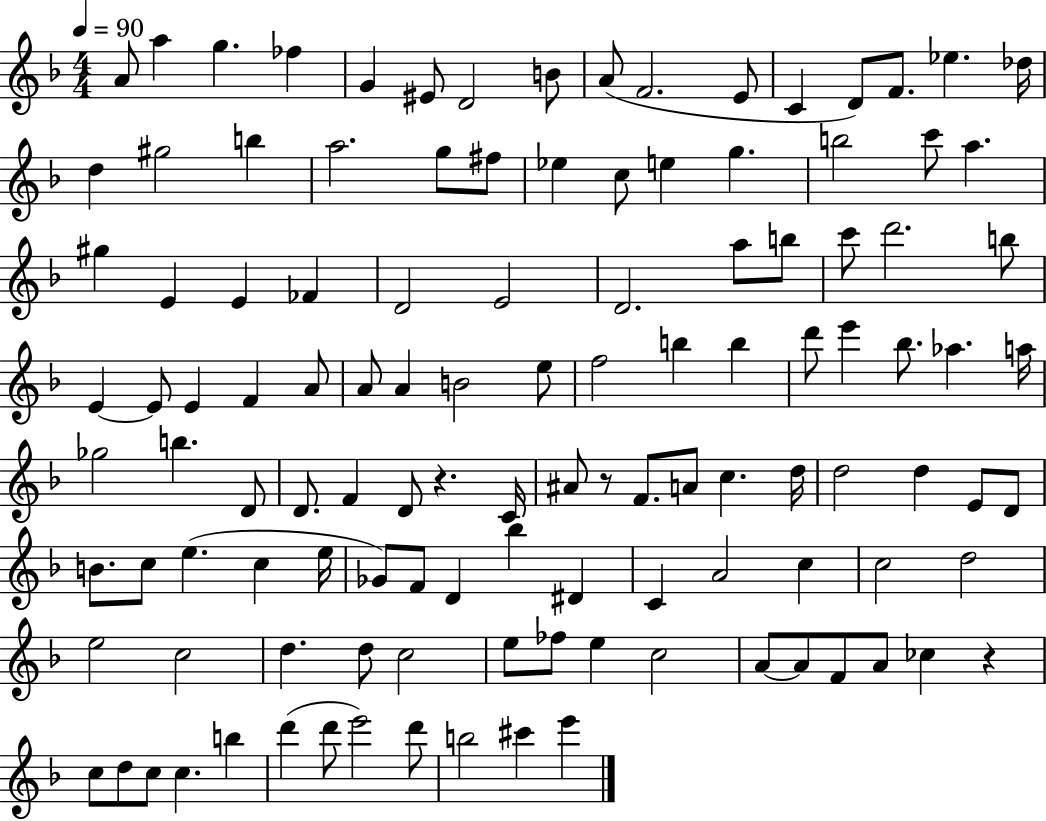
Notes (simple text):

A4/e A5/q G5/q. Fb5/q G4/q E#4/e D4/h B4/e A4/e F4/h. E4/e C4/q D4/e F4/e. Eb5/q. Db5/s D5/q G#5/h B5/q A5/h. G5/e F#5/e Eb5/q C5/e E5/q G5/q. B5/h C6/e A5/q. G#5/q E4/q E4/q Fb4/q D4/h E4/h D4/h. A5/e B5/e C6/e D6/h. B5/e E4/q E4/e E4/q F4/q A4/e A4/e A4/q B4/h E5/e F5/h B5/q B5/q D6/e E6/q Bb5/e. Ab5/q. A5/s Gb5/h B5/q. D4/e D4/e. F4/q D4/e R/q. C4/s A#4/e R/e F4/e. A4/e C5/q. D5/s D5/h D5/q E4/e D4/e B4/e. C5/e E5/q. C5/q E5/s Gb4/e F4/e D4/q Bb5/q D#4/q C4/q A4/h C5/q C5/h D5/h E5/h C5/h D5/q. D5/e C5/h E5/e Fb5/e E5/q C5/h A4/e A4/e F4/e A4/e Cb5/q R/q C5/e D5/e C5/e C5/q. B5/q D6/q D6/e E6/h D6/e B5/h C#6/q E6/q